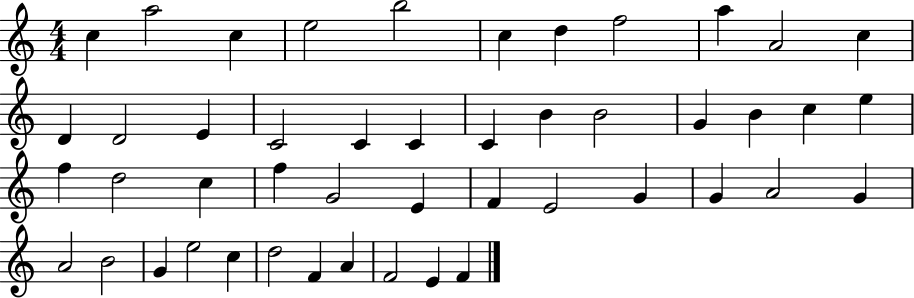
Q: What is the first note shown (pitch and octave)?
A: C5